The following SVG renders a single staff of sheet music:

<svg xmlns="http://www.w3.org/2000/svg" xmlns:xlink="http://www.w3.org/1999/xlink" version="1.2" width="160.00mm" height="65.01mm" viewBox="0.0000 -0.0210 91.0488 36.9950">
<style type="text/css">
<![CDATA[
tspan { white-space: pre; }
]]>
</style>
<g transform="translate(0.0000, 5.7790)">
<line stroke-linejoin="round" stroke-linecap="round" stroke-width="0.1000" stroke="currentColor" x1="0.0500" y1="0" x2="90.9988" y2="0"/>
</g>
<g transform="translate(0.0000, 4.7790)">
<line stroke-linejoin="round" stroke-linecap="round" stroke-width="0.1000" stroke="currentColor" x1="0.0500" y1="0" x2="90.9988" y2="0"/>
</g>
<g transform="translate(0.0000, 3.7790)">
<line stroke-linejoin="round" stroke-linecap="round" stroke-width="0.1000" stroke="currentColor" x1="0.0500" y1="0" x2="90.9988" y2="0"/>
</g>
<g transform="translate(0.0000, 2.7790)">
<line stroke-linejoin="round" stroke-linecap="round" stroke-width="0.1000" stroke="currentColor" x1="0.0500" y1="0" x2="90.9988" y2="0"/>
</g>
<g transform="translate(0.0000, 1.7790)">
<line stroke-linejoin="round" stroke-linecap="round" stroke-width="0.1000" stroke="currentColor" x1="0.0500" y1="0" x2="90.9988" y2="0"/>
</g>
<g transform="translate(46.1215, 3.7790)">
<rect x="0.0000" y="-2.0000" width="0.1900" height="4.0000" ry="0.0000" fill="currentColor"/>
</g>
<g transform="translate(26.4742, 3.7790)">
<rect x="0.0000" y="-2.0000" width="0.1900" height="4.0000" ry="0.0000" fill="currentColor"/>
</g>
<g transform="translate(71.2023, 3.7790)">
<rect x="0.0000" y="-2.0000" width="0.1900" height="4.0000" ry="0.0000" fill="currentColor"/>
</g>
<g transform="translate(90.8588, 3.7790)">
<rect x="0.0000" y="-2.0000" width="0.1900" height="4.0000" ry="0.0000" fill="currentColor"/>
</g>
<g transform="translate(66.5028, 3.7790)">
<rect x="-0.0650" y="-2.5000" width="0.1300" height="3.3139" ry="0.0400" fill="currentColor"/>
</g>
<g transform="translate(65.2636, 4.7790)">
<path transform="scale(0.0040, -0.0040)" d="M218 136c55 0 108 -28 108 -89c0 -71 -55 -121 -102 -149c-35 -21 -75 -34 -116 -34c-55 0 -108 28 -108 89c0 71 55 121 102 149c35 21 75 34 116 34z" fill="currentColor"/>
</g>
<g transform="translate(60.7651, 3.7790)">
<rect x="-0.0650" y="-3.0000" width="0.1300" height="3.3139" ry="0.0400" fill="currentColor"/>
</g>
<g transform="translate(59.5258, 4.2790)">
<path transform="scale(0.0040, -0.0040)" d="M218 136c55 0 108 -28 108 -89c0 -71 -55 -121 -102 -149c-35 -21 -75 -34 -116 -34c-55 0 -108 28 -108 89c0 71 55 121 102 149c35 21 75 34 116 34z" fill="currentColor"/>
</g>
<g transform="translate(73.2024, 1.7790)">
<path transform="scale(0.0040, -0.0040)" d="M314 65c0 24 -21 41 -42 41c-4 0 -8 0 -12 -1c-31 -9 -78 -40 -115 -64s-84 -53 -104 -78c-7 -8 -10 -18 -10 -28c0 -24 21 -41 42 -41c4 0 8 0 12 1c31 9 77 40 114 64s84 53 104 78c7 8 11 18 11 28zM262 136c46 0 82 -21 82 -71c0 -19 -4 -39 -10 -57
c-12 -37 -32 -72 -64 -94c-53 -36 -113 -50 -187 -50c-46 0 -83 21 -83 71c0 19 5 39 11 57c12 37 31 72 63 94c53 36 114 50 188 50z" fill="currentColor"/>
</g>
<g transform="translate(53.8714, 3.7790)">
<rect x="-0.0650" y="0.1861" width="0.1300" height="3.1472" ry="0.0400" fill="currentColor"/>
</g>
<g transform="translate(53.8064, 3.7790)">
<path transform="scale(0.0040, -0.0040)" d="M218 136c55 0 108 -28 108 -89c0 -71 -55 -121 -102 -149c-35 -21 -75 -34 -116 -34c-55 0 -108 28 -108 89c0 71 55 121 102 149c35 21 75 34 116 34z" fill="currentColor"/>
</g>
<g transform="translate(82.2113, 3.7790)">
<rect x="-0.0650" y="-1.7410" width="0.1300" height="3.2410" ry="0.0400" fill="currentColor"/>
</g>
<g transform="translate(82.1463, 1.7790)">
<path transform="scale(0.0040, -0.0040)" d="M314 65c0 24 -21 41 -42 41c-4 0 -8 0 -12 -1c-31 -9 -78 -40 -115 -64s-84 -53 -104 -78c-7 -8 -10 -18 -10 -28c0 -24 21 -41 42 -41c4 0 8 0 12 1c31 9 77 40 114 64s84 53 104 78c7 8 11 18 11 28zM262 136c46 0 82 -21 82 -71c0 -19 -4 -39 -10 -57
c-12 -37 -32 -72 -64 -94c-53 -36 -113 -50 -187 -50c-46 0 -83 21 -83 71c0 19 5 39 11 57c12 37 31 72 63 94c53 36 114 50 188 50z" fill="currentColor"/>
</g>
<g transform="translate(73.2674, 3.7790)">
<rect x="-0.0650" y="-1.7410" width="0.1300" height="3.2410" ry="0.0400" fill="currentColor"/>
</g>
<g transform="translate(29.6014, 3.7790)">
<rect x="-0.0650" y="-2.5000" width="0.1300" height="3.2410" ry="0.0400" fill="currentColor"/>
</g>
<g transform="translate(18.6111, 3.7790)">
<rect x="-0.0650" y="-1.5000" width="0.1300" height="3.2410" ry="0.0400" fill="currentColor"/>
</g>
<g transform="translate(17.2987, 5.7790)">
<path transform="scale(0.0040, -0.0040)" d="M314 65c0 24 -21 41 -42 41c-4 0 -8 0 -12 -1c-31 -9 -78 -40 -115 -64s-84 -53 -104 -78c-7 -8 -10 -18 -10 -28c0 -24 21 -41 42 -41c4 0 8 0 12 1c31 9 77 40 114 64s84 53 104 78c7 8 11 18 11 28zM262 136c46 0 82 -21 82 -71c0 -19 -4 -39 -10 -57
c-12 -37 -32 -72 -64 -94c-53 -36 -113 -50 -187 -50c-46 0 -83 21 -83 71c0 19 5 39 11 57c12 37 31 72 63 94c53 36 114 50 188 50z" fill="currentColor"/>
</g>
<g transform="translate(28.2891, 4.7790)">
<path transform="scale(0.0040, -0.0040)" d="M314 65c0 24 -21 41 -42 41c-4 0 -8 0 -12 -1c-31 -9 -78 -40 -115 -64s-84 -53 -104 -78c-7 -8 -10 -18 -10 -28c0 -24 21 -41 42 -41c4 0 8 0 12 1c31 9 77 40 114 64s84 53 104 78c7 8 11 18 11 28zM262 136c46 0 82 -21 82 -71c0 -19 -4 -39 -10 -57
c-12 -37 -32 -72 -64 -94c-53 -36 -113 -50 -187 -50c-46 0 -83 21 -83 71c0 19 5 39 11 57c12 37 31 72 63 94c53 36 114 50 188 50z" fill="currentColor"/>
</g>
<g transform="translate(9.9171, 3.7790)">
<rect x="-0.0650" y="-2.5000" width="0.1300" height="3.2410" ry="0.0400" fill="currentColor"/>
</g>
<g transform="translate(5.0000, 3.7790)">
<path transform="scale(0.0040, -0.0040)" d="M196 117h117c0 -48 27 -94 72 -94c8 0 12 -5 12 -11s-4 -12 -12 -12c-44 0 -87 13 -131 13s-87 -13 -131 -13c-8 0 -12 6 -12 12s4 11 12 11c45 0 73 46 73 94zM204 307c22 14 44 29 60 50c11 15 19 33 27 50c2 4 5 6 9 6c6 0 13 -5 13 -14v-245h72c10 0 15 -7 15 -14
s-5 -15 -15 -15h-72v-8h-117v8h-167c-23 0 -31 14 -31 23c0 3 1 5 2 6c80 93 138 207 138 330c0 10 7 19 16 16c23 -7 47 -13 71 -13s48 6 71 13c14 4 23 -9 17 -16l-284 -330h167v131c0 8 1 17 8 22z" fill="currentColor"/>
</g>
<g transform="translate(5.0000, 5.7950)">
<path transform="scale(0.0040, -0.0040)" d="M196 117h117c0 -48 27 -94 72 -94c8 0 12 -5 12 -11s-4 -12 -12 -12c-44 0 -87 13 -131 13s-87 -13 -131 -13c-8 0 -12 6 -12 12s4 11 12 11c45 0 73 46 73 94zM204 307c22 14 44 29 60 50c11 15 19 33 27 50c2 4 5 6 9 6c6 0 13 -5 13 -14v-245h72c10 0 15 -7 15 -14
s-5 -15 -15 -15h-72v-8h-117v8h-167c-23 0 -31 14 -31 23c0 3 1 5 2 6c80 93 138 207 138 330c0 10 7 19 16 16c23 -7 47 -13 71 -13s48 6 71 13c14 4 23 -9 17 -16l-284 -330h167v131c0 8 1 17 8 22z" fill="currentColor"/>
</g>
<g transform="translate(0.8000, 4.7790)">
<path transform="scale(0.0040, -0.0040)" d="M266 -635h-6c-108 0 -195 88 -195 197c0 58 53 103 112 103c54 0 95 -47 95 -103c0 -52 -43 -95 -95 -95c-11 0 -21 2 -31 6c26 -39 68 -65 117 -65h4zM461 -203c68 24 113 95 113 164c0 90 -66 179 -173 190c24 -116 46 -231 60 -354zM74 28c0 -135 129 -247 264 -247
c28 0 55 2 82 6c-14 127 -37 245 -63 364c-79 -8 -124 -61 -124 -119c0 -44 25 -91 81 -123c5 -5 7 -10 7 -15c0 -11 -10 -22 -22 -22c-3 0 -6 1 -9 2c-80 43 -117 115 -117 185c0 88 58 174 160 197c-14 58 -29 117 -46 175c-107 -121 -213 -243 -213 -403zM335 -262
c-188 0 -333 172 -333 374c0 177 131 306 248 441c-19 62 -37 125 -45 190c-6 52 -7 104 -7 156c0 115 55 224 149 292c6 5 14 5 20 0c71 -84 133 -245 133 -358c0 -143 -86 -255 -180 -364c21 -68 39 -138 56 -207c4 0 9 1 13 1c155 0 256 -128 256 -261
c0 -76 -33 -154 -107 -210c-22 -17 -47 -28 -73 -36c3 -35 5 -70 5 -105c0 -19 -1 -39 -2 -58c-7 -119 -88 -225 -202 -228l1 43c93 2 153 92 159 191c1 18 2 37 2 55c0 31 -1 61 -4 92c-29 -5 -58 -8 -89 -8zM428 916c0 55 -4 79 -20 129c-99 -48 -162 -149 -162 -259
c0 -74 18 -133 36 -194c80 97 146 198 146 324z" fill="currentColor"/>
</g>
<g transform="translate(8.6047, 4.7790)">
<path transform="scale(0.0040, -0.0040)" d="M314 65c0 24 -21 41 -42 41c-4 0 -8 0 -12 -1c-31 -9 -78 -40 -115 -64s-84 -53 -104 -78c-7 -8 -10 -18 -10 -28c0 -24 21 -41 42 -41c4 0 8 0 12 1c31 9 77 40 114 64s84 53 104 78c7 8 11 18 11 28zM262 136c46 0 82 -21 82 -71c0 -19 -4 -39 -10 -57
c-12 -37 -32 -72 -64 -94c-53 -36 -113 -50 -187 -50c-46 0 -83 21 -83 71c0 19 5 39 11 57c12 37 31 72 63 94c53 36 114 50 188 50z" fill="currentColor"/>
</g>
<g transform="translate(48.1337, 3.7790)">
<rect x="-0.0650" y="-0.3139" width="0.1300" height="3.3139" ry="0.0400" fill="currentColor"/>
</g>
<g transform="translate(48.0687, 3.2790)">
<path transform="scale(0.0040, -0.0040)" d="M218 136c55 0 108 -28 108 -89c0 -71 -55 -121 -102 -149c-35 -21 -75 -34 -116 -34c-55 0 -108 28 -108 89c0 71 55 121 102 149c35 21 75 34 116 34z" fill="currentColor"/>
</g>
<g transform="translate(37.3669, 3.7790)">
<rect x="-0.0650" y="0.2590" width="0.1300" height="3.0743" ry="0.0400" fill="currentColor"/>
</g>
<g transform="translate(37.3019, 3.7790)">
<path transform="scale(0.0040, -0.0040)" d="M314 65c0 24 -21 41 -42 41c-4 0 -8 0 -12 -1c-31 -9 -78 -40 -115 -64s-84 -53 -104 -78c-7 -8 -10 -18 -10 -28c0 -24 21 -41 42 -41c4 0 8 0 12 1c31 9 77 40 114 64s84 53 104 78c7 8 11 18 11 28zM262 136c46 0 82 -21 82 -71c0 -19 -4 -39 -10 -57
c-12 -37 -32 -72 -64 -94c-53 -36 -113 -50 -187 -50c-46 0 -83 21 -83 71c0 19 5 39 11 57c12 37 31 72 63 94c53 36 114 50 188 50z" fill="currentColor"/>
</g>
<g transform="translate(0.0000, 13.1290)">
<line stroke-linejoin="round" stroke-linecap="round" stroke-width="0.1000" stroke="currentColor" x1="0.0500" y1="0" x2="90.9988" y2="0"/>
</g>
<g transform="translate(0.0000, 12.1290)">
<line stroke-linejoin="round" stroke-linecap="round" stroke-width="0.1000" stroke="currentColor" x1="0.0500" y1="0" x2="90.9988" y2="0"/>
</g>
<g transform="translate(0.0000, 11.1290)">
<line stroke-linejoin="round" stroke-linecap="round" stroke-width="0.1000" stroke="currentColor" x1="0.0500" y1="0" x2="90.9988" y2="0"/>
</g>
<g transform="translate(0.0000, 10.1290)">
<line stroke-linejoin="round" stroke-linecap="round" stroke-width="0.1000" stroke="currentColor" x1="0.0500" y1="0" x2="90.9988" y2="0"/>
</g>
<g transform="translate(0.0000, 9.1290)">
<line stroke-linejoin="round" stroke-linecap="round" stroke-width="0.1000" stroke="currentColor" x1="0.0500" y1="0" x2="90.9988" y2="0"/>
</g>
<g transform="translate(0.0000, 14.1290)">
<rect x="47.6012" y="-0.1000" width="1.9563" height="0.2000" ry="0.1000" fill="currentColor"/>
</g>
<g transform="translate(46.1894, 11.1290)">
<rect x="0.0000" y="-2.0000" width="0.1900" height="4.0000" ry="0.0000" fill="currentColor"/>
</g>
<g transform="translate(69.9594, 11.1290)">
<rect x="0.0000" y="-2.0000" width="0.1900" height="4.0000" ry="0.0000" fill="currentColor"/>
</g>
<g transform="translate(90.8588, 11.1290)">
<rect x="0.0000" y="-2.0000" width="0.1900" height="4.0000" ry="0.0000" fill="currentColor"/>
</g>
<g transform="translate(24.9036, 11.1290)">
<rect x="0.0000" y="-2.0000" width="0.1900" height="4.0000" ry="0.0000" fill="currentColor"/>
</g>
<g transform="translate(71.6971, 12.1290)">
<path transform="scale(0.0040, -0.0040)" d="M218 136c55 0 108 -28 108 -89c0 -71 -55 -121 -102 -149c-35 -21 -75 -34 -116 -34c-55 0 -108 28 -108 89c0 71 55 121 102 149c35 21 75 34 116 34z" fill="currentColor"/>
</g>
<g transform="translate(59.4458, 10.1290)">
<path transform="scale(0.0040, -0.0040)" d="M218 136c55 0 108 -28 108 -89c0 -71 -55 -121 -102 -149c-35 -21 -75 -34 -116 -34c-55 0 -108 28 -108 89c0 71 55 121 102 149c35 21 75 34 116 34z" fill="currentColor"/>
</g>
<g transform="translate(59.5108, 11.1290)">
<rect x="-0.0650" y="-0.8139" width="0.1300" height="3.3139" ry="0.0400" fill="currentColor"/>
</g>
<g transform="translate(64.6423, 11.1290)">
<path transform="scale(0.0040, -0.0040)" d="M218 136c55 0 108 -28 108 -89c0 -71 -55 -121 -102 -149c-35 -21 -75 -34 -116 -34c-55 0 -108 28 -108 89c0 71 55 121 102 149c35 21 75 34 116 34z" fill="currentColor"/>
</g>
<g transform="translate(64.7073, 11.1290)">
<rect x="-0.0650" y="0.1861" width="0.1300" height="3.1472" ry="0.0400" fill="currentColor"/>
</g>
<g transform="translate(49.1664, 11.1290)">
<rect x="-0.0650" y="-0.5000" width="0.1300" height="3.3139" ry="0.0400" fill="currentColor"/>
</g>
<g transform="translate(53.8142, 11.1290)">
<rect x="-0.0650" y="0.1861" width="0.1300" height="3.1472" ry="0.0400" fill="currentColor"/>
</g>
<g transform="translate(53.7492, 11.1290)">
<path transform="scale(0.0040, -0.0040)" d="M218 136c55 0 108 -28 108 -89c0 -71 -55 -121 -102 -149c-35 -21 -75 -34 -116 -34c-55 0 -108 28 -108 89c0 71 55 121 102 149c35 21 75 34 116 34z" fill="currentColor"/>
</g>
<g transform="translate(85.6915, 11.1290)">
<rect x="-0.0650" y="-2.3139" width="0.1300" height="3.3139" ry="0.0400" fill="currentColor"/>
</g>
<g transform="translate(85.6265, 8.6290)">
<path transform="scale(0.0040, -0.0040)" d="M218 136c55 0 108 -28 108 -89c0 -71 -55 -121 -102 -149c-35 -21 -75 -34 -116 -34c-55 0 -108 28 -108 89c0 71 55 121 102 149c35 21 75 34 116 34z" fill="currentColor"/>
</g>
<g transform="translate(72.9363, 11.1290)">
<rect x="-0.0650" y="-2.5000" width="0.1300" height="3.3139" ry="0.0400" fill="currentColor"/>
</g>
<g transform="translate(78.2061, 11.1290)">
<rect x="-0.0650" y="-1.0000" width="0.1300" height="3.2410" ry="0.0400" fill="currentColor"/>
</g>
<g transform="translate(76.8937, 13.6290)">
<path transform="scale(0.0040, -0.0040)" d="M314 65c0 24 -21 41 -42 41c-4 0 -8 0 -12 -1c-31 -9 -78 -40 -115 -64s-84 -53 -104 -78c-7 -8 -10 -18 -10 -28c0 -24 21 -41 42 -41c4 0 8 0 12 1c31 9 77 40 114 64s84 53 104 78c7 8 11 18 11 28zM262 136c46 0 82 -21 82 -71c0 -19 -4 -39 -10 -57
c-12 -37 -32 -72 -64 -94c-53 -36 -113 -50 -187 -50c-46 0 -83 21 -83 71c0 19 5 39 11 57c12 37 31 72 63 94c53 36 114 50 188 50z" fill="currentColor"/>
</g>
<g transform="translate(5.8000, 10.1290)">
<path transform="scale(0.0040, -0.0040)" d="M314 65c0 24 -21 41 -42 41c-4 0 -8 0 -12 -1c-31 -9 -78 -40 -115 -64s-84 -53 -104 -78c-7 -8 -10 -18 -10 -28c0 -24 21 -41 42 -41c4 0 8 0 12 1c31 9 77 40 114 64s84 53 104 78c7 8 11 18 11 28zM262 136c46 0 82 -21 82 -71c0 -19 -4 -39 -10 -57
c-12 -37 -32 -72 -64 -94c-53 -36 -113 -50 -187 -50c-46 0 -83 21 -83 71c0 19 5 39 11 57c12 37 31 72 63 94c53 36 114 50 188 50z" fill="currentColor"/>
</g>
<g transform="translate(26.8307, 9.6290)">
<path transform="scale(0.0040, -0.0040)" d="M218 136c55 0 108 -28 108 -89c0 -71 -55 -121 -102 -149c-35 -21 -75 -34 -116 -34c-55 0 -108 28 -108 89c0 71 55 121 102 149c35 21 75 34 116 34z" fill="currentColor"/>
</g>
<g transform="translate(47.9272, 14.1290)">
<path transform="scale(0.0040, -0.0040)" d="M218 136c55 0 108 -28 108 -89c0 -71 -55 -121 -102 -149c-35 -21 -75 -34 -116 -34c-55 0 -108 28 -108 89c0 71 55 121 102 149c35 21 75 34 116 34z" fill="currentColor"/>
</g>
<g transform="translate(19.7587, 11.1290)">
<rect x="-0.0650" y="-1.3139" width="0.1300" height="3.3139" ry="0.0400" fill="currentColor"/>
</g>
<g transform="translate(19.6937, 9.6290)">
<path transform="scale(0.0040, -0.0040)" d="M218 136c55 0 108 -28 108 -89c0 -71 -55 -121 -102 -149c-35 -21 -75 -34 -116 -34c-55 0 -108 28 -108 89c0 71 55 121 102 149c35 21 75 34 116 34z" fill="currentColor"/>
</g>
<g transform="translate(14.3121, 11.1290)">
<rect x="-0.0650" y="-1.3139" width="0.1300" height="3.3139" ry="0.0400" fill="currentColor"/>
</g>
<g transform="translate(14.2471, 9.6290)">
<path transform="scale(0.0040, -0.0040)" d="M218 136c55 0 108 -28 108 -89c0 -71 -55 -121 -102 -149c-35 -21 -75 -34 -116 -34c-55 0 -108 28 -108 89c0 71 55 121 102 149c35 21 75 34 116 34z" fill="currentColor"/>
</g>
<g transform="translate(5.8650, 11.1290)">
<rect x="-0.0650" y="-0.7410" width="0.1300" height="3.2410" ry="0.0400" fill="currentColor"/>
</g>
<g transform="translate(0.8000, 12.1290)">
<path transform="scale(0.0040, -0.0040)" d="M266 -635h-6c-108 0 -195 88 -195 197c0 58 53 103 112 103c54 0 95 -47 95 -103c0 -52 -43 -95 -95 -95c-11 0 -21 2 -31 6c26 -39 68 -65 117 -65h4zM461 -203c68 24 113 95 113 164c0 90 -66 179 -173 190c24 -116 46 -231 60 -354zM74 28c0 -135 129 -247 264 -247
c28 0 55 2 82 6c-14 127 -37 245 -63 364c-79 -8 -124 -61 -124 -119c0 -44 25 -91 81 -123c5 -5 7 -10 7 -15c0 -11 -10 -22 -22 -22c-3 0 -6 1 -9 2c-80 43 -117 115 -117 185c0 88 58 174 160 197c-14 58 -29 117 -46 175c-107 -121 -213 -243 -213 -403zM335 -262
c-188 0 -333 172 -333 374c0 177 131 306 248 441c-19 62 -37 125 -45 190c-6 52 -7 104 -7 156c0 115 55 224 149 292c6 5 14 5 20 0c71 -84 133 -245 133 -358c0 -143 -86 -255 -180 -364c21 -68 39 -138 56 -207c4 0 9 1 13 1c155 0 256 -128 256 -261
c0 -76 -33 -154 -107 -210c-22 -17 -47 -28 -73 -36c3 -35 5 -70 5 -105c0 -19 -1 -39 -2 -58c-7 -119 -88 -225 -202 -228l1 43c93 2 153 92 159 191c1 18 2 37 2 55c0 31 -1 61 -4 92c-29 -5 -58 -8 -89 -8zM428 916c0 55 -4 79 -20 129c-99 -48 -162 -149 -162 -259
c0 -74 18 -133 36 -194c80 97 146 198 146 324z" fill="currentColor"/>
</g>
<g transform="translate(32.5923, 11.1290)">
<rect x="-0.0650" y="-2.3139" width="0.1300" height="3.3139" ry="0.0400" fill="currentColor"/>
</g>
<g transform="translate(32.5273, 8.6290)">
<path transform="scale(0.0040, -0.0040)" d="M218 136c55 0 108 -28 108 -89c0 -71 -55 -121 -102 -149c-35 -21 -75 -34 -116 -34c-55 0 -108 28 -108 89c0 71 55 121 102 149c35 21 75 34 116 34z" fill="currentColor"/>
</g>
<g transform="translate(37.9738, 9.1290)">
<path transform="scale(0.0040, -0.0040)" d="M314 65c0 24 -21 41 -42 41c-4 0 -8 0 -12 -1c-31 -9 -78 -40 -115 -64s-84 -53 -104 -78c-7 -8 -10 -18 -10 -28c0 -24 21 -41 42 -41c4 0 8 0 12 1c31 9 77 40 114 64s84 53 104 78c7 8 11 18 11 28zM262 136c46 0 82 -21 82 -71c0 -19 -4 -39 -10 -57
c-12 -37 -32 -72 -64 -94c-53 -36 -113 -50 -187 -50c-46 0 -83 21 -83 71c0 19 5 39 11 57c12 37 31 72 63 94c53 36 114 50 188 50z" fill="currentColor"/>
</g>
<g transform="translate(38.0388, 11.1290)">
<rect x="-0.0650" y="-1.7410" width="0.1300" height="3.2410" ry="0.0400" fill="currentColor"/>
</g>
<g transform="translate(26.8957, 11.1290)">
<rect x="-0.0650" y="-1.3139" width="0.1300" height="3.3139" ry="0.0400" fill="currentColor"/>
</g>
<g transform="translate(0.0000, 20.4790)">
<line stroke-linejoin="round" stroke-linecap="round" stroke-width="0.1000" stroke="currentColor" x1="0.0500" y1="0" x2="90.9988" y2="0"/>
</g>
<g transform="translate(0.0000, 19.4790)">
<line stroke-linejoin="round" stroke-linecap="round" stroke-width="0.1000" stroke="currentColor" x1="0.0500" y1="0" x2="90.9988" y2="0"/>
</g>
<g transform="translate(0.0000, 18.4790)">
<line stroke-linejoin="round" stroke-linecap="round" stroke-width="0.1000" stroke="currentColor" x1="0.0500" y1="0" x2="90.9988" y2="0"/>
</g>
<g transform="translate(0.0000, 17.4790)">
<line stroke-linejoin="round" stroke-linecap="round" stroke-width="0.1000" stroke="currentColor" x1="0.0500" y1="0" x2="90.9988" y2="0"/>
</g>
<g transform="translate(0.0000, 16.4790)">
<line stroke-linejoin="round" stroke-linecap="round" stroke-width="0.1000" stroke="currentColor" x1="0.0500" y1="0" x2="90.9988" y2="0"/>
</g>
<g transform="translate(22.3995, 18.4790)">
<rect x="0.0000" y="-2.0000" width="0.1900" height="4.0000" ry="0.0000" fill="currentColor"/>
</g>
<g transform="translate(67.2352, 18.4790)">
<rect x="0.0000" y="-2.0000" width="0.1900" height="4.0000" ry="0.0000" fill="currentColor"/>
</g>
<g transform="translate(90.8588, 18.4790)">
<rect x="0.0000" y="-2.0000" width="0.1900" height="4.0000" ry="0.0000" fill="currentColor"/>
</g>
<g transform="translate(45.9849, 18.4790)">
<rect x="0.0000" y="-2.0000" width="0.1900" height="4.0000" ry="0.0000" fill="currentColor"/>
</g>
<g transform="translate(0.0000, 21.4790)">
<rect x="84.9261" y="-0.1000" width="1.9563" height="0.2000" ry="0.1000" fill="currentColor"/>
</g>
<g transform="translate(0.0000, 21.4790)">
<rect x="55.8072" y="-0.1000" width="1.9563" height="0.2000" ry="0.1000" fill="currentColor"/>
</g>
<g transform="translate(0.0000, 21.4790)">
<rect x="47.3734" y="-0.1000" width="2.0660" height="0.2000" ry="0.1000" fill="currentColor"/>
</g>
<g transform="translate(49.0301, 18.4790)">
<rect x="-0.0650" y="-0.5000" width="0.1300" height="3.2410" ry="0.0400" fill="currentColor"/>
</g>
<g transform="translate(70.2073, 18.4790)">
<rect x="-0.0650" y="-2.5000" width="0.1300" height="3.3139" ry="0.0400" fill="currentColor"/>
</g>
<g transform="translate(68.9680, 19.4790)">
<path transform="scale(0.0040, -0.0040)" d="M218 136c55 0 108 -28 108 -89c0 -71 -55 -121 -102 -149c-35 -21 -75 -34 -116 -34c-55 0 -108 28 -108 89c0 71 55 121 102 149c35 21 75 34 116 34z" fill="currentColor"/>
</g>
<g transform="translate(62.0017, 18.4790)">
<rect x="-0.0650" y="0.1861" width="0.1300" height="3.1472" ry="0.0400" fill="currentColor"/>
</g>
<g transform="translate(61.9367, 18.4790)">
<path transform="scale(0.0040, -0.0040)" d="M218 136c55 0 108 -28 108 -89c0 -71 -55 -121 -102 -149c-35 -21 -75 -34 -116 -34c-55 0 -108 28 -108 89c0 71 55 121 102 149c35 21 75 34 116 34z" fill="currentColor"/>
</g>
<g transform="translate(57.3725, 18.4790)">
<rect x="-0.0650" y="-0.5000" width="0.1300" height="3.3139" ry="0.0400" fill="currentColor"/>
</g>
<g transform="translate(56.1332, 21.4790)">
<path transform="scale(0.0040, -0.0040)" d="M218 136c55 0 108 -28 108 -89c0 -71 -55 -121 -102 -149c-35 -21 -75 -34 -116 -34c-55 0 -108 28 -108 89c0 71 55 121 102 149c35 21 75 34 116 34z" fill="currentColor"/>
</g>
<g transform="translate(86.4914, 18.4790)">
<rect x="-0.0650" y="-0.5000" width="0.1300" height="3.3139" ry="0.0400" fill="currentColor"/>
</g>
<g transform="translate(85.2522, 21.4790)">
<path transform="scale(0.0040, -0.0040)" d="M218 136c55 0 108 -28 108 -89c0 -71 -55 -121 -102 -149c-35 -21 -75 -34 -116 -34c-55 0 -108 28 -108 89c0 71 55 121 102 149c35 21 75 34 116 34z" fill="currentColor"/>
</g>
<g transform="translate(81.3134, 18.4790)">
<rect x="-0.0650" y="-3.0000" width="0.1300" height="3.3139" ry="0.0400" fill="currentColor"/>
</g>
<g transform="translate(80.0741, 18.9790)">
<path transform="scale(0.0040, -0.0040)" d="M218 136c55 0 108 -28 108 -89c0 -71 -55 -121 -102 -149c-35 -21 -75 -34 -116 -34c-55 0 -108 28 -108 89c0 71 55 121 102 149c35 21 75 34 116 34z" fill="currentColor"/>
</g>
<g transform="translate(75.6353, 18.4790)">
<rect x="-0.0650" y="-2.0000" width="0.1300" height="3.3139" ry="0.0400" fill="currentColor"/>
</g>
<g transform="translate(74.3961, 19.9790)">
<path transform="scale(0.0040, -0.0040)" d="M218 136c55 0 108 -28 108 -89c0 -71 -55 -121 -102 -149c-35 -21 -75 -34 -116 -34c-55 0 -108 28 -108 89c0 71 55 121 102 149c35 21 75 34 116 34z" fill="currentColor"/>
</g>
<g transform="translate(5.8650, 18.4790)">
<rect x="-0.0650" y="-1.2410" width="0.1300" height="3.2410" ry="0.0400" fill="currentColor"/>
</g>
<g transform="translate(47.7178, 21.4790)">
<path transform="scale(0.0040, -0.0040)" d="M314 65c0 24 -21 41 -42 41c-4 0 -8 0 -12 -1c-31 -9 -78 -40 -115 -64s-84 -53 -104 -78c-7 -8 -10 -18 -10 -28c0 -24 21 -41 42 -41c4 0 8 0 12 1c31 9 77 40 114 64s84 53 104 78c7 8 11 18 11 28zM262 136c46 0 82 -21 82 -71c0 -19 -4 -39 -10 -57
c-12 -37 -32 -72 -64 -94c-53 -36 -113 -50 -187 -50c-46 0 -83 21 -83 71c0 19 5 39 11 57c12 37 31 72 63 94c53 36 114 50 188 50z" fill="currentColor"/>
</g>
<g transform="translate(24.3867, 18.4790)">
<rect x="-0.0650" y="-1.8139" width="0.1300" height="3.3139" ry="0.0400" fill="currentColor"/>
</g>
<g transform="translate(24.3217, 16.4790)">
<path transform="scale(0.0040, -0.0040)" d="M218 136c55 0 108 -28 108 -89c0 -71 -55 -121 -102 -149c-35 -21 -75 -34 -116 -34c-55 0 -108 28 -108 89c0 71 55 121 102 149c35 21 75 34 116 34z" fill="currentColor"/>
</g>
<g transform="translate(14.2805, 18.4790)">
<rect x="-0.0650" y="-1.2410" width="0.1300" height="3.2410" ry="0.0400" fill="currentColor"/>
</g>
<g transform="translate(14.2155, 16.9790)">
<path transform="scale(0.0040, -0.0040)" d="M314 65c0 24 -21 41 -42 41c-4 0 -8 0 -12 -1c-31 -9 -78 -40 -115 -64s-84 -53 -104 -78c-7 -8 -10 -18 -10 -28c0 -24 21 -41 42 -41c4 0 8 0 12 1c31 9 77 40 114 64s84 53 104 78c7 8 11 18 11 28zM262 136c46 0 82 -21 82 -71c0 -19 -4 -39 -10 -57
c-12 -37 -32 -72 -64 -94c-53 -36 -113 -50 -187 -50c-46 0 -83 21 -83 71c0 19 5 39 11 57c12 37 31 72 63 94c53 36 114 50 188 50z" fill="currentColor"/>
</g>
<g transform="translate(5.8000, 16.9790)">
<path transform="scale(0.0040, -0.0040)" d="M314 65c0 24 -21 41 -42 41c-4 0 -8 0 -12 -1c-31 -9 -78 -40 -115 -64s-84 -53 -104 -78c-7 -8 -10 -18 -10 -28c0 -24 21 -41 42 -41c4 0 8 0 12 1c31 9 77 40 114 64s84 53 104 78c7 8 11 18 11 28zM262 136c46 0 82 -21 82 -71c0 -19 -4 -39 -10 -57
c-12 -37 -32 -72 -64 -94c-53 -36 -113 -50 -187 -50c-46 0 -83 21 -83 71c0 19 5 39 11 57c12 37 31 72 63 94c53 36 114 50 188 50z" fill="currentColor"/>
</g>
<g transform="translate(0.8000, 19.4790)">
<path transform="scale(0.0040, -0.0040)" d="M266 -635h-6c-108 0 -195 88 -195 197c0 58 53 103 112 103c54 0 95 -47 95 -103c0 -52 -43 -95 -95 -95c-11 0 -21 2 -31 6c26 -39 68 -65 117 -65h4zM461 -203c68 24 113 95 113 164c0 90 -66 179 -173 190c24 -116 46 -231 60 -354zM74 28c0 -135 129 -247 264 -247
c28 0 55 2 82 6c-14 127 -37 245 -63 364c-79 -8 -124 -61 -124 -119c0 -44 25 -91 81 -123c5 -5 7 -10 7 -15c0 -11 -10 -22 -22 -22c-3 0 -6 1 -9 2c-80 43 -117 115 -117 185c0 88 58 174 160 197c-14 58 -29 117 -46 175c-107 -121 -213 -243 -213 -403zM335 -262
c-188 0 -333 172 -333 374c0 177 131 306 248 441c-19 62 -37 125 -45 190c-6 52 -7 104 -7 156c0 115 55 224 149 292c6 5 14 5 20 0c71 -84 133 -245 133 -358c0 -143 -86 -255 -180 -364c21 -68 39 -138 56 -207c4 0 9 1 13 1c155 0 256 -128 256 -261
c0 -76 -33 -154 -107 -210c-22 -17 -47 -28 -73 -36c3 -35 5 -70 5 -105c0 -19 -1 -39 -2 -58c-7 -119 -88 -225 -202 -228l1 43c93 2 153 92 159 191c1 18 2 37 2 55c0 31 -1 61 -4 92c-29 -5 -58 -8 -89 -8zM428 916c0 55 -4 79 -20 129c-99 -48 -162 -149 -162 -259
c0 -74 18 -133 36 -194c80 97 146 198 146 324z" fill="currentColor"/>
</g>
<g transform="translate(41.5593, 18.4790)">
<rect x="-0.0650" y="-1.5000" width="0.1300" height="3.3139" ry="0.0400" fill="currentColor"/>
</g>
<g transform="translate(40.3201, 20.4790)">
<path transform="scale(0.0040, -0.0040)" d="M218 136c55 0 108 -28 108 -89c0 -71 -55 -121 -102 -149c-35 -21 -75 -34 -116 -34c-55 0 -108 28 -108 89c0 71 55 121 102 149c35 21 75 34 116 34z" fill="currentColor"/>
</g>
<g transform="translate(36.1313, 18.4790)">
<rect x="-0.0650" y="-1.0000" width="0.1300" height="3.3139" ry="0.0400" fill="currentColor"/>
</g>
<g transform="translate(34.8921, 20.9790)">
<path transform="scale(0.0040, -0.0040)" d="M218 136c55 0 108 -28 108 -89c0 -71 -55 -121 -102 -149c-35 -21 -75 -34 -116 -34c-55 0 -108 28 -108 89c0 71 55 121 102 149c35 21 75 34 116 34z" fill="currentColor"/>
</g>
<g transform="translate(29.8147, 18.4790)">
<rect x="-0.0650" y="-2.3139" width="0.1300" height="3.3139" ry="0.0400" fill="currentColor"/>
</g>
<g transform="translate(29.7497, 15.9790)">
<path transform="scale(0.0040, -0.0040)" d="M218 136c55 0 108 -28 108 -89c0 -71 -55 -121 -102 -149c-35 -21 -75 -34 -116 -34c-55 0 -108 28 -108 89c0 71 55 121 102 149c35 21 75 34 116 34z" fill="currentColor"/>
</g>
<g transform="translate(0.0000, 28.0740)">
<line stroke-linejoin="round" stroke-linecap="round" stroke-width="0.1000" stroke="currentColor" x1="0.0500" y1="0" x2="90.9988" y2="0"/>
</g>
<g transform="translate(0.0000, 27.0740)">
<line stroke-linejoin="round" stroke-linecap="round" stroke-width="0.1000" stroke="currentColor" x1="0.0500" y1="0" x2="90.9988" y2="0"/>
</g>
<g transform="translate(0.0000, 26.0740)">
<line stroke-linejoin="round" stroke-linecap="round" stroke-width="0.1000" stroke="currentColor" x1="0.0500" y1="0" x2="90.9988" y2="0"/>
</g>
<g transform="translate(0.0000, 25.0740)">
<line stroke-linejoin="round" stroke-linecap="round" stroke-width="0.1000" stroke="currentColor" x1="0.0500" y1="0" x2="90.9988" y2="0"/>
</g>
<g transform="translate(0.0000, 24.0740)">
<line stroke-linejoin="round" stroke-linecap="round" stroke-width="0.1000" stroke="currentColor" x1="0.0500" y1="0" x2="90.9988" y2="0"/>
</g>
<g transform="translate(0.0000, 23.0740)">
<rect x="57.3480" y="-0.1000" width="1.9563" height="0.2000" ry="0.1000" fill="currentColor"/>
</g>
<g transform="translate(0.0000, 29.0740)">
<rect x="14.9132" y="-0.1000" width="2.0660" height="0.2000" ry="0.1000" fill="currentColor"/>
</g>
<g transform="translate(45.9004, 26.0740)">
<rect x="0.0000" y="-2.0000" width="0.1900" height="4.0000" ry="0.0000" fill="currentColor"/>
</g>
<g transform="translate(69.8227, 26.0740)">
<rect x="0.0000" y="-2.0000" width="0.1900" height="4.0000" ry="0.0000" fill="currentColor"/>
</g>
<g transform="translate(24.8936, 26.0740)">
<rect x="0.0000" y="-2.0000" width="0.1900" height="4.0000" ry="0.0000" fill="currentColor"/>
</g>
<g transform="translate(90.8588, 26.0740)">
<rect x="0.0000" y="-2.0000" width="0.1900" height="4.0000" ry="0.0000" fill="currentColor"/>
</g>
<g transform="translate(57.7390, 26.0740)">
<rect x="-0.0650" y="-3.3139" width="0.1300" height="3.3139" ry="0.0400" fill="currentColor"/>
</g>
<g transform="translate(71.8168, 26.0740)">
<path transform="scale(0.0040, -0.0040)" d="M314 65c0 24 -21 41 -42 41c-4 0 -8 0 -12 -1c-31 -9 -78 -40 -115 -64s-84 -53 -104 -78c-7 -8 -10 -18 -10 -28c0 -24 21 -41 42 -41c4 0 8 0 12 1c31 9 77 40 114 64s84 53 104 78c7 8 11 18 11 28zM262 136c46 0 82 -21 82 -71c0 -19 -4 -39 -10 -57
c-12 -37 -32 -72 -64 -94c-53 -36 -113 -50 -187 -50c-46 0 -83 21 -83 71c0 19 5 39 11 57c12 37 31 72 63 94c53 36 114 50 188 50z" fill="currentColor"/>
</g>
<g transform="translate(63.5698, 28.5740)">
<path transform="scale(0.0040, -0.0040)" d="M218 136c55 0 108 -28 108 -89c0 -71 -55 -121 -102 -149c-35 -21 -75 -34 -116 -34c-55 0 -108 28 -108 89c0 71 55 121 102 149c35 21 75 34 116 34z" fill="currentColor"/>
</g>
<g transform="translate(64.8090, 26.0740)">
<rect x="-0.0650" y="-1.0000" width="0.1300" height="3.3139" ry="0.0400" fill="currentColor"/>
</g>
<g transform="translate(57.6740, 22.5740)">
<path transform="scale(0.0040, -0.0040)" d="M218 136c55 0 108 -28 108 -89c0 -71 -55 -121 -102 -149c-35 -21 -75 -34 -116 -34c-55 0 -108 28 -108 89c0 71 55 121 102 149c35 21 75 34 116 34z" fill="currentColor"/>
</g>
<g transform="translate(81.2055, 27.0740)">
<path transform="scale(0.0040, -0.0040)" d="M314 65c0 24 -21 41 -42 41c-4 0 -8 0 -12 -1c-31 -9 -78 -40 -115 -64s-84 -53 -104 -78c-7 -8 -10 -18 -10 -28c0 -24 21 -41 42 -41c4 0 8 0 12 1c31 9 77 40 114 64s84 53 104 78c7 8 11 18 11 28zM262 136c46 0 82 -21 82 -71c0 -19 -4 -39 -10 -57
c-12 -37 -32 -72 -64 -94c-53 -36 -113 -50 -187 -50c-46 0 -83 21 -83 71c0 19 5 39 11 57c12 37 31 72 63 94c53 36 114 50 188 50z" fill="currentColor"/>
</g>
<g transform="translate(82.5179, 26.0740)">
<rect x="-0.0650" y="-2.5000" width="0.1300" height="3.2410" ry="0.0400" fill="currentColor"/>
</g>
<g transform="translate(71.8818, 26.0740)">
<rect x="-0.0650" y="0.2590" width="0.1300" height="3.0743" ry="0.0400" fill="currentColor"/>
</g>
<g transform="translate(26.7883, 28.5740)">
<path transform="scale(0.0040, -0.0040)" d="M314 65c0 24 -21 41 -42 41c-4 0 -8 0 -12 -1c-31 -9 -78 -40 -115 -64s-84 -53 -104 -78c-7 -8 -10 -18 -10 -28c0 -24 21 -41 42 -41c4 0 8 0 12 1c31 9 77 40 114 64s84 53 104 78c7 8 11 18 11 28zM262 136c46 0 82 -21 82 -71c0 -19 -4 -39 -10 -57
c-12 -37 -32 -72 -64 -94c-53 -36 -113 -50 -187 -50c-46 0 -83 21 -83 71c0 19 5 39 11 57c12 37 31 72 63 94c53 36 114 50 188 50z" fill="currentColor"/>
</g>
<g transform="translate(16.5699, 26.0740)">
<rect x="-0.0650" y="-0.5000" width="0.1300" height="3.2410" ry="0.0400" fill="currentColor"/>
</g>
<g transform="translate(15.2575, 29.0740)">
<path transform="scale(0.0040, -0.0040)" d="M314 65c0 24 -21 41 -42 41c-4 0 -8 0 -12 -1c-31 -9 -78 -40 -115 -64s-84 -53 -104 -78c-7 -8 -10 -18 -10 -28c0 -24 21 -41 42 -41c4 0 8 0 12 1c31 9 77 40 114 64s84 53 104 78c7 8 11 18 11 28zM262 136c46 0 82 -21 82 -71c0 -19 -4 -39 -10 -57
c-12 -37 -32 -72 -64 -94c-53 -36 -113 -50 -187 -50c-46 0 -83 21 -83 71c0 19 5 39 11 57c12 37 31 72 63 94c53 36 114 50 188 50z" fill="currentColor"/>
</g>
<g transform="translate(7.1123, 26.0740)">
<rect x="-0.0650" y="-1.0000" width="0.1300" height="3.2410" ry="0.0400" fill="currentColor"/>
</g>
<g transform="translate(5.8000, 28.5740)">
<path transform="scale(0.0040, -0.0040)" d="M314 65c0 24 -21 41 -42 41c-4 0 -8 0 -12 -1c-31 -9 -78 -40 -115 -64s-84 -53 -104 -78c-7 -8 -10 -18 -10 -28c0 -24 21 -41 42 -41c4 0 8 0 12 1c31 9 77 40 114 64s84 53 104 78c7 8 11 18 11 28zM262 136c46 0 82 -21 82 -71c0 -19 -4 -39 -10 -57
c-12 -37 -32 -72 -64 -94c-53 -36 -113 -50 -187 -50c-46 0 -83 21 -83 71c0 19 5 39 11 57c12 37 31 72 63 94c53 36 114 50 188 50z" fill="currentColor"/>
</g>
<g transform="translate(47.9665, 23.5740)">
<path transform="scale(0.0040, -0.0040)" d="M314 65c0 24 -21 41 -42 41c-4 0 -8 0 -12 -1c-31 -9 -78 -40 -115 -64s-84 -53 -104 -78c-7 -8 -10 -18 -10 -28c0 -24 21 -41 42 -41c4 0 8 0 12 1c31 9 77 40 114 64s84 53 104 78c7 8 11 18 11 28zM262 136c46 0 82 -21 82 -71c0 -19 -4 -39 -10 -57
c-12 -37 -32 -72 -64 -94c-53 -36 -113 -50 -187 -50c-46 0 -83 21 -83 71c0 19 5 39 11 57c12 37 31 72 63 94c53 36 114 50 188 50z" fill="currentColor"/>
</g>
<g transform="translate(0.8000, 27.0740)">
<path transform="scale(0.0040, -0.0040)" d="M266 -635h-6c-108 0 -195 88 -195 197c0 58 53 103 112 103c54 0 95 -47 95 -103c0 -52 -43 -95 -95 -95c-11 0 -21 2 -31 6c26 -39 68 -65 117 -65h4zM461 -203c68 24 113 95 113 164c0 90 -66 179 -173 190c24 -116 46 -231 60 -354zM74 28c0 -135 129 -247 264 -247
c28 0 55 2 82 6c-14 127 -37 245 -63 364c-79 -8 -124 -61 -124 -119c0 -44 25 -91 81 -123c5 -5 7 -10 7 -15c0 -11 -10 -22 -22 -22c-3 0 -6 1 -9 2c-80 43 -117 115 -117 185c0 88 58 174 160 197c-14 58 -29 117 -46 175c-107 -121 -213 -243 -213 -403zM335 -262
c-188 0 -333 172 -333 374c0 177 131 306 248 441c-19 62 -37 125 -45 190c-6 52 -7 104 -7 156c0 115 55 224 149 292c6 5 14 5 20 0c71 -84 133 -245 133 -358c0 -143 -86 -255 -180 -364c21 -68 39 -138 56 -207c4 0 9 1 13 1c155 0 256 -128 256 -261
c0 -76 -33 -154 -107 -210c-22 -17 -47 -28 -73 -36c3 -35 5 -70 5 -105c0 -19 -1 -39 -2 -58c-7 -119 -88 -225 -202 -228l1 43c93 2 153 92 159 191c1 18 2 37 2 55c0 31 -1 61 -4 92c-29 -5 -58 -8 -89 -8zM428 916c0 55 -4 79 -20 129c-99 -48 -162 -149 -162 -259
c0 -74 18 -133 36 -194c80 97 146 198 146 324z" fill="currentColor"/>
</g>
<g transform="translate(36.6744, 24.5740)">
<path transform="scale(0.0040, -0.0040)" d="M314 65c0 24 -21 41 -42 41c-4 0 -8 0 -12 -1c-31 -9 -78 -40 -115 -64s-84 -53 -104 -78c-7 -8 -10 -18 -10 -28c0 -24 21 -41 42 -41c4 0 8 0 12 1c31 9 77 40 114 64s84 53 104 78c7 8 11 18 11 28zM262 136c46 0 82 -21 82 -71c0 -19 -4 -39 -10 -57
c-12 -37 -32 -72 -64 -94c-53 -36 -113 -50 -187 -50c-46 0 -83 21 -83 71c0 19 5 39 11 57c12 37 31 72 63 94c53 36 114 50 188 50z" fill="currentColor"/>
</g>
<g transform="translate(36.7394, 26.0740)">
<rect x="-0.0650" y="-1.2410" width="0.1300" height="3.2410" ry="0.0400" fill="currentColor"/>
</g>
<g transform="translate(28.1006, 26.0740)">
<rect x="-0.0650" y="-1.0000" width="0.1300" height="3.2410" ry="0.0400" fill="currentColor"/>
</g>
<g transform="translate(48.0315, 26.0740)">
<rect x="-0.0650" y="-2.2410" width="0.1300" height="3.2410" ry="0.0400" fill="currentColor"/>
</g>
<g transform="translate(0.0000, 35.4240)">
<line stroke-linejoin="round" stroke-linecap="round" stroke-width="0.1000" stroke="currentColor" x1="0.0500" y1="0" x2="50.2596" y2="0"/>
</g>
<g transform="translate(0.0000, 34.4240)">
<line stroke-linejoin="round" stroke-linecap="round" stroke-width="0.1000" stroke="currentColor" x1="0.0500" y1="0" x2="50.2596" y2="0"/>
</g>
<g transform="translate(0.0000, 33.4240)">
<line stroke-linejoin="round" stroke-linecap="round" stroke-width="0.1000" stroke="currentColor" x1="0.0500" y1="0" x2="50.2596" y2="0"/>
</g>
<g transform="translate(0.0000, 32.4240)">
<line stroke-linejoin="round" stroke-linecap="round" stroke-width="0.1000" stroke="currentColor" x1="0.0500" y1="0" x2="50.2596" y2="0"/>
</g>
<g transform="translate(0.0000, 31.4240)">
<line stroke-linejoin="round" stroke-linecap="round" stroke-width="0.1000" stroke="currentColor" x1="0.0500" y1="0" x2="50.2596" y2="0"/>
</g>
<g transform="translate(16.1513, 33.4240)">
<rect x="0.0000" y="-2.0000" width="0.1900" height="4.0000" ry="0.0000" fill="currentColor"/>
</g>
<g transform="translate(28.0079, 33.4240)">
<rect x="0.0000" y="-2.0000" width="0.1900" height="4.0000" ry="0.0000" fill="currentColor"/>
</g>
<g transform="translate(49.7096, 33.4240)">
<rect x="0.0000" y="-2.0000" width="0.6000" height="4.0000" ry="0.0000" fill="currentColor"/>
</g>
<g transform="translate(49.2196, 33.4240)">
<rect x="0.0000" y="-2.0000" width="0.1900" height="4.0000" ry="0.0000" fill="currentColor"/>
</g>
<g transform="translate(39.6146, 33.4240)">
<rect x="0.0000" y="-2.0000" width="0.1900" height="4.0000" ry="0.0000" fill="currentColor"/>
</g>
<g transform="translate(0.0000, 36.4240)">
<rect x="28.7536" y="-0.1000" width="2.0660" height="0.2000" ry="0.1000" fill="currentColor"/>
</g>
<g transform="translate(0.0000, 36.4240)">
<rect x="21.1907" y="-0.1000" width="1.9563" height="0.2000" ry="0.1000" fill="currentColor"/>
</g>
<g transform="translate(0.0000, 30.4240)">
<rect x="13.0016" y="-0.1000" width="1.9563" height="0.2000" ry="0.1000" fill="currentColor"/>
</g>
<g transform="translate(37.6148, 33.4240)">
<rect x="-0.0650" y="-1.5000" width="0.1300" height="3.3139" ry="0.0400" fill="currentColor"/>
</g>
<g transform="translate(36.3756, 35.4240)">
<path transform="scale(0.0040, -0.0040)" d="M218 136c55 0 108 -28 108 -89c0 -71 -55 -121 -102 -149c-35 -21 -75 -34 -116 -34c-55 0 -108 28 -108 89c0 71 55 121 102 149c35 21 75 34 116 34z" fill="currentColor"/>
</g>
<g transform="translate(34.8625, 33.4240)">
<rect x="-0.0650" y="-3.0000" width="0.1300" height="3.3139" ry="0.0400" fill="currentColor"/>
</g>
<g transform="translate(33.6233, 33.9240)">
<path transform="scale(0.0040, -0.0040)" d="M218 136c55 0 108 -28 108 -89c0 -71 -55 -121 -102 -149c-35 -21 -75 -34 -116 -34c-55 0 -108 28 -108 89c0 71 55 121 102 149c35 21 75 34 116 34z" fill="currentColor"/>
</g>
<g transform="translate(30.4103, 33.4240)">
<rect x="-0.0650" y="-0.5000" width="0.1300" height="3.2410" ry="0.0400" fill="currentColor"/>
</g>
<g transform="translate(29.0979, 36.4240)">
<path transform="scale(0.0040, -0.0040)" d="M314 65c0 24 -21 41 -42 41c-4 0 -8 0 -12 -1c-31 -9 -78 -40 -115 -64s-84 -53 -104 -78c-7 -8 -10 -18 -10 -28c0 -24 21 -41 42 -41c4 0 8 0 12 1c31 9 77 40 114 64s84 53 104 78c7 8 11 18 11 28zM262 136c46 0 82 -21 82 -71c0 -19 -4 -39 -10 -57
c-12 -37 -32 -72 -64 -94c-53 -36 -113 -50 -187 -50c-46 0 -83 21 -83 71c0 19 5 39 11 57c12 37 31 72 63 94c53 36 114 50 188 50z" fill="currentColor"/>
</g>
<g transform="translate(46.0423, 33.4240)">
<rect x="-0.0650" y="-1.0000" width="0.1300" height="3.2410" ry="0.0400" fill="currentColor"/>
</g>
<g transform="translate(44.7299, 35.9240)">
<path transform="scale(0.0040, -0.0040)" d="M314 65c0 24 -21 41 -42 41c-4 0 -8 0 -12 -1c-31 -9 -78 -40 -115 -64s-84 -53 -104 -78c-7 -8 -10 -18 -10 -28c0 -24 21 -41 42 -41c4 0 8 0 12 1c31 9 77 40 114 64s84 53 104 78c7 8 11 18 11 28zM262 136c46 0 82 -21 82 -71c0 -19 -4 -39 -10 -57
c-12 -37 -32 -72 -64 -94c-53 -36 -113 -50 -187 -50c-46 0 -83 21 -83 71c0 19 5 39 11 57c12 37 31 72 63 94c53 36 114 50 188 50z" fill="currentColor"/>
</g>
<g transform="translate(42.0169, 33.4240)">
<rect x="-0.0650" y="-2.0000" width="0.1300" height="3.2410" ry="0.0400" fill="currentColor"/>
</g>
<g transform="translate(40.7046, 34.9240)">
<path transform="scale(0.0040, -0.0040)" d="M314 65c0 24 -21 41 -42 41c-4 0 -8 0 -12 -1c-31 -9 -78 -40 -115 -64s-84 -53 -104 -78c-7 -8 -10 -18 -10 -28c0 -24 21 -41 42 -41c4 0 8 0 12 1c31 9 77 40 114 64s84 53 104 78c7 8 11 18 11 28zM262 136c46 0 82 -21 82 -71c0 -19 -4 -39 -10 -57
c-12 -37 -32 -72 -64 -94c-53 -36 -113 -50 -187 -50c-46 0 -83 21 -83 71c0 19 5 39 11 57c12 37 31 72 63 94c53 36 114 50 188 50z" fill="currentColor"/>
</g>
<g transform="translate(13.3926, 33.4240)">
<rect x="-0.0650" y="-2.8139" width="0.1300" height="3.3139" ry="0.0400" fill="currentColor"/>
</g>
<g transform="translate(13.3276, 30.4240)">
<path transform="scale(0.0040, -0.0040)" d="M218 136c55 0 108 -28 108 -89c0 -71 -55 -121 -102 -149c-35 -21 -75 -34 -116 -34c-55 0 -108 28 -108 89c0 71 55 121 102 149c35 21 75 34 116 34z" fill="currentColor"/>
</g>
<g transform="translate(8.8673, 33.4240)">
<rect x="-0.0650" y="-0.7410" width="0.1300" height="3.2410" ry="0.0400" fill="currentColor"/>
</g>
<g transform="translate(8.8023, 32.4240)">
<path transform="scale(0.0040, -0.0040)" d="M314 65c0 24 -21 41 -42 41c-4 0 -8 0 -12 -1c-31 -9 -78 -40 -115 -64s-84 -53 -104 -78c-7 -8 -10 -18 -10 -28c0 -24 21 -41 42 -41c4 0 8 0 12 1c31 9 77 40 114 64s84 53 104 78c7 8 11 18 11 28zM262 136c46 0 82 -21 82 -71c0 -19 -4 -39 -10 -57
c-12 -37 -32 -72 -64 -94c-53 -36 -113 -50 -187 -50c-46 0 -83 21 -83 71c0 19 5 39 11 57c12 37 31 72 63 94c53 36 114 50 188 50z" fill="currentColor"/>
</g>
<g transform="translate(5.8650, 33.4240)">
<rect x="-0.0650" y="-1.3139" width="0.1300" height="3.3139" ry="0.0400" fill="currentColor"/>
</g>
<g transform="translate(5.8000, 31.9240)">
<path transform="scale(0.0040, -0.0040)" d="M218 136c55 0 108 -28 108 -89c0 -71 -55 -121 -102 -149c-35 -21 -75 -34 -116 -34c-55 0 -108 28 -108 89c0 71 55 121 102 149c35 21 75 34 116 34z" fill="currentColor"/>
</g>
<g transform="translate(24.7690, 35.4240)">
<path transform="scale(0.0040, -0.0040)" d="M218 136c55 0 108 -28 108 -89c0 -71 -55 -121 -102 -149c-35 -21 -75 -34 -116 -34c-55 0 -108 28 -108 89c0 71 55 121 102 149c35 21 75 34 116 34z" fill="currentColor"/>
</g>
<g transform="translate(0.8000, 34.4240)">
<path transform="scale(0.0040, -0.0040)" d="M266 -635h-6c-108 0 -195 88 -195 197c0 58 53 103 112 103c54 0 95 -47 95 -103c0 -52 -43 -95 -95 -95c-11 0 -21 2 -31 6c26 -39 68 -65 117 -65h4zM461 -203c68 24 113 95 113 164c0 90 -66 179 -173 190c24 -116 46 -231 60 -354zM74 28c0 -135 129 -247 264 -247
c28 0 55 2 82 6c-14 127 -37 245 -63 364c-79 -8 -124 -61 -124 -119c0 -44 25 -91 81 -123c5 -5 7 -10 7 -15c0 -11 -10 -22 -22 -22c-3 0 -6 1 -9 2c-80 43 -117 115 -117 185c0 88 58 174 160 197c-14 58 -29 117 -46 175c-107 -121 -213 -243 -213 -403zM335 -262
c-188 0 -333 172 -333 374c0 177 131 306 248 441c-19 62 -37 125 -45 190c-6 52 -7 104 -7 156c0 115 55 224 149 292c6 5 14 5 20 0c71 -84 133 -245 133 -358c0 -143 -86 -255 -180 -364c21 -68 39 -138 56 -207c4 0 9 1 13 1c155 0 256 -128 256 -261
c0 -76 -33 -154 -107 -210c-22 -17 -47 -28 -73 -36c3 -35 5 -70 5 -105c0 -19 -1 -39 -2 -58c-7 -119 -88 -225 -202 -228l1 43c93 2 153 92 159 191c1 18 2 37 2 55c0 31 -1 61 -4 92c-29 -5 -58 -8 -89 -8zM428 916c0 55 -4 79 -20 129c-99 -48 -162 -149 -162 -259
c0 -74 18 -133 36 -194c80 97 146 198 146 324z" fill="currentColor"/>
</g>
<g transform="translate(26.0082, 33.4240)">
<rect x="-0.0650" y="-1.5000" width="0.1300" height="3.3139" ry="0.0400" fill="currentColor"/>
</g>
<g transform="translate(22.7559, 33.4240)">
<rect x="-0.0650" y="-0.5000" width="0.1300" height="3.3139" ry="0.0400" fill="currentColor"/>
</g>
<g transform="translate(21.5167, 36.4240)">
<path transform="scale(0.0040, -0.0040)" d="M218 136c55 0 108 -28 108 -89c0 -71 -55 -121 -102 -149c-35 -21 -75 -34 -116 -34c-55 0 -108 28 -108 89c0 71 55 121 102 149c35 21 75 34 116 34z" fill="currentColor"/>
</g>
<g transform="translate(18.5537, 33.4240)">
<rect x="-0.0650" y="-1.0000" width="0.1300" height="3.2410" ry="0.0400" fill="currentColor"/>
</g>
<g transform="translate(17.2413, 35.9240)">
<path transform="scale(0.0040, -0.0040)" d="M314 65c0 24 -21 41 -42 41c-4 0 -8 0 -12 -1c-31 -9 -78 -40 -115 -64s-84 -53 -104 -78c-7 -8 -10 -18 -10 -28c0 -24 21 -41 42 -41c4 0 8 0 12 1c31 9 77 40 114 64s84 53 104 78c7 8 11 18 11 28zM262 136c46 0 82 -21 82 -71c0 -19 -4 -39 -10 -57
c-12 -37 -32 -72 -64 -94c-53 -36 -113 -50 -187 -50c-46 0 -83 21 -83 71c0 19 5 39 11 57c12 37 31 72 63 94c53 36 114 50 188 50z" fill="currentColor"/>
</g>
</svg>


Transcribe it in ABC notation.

X:1
T:
M:4/4
L:1/8
K:C
G4 E4 | G4 B4 | c2 B2 A2 G2 | f4 f4 |
d4 e2 e2 | e2 g2 f4 | C2 B2 d2 B2 | G2 D4 g2 |
e4 e4 | f2 g2 D2 E2 | C4 C2 B2 | G2 F2 A2 C2 |
D4 C4 | D4 e4 | g4 b2 D2 | B4 G4 |
e2 d4 a2 | D4 C2 E2 | C4 A2 E2 | F4 D4 |]